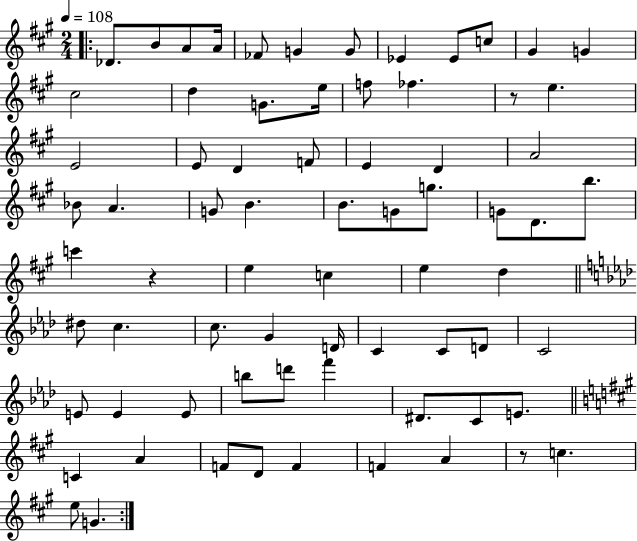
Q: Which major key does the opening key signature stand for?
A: A major